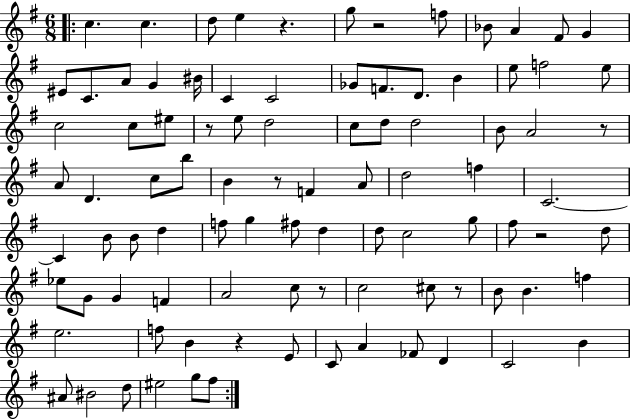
X:1
T:
M:6/8
L:1/8
K:G
|: c3 c3 | d e2 z3 | g z4 =f | _B A2 F G2 |
^E C3/2 A G2 ^B/2 | C2 C4 | _G =F3/2 D3/2 B2 | e =f4 e |
c4 c ^e | z e d4 | c d d4 | B A4 z |
A D3 c b | B2 z =F2 A | d4 =f2 | C6- |
C2 B B d2 | =f g2 ^f d2 | d c4 g | f z4 d |
_e G G2 =F2 | A4 c z | c4 ^c z | B B3 =f2 |
e6 | =f B2 z2 E | C A2 _F D2 | C4 B2 |
^A ^B4 d | ^e4 g f :|